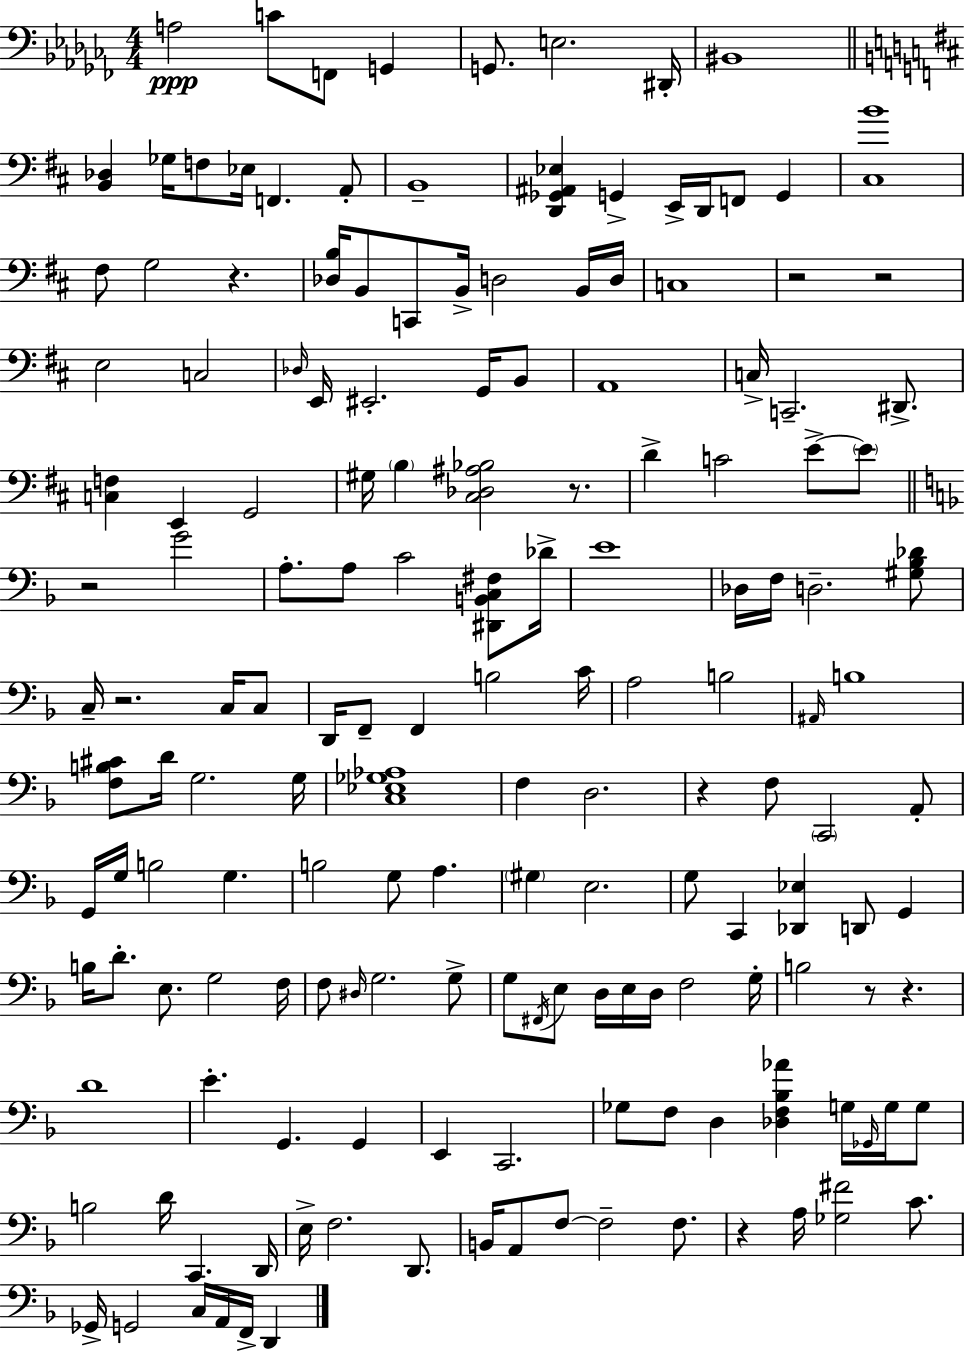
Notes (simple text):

A3/h C4/e F2/e G2/q G2/e. E3/h. D#2/s B#2/w [B2,Db3]/q Gb3/s F3/e Eb3/s F2/q. A2/e B2/w [D2,Gb2,A#2,Eb3]/q G2/q E2/s D2/s F2/e G2/q [C#3,B4]/w F#3/e G3/h R/q. [Db3,B3]/s B2/e C2/e B2/s D3/h B2/s D3/s C3/w R/h R/h E3/h C3/h {Db3/s} E2/s E#2/h. G2/s B2/e A2/w C3/s C2/h. D#2/e. [C3,F3]/q E2/q G2/h G#3/s B3/q [C#3,Db3,A#3,Bb3]/h R/e. D4/q C4/h E4/e E4/e R/h G4/h A3/e. A3/e C4/h [D#2,B2,C3,F#3]/e Db4/s E4/w Db3/s F3/s D3/h. [G#3,Bb3,Db4]/e C3/s R/h. C3/s C3/e D2/s F2/e F2/q B3/h C4/s A3/h B3/h {A#2/s} B3/w [F3,B3,C#4]/e D4/s G3/h. G3/s [C3,Eb3,Gb3,Ab3]/w F3/q D3/h. R/q F3/e C2/h A2/e G2/s G3/s B3/h G3/q. B3/h G3/e A3/q. G#3/q E3/h. G3/e C2/q [Db2,Eb3]/q D2/e G2/q B3/s D4/e. E3/e. G3/h F3/s F3/e {D#3/s} G3/h. G3/e G3/e {F#2/s} E3/e D3/s E3/s D3/s F3/h G3/s B3/h R/e R/q. D4/w E4/q. G2/q. G2/q E2/q C2/h. Gb3/e F3/e D3/q [Db3,F3,Bb3,Ab4]/q G3/s {Gb2/s} G3/s G3/e B3/h D4/s C2/q. D2/s E3/s F3/h. D2/e. B2/s A2/e F3/e F3/h F3/e. R/q A3/s [Gb3,F#4]/h C4/e. Gb2/s G2/h C3/s A2/s F2/s D2/q